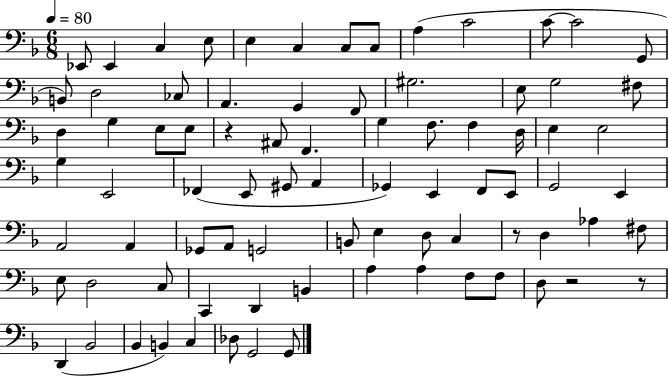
{
  \clef bass
  \numericTimeSignature
  \time 6/8
  \key f \major
  \tempo 4 = 80
  ees,8 ees,4 c4 e8 | e4 c4 c8 c8 | a4( c'2 | c'8~ c'2 g,8 | \break b,8) d2 ces8 | a,4. g,4 f,8 | gis2. | e8 g2 fis8 | \break d4 g4 e8 e8 | r4 ais,8 f,4. | g4 f8. f4 d16 | e4 e2 | \break g4 e,2 | fes,4( e,8 gis,8 a,4 | ges,4) e,4 f,8 e,8 | g,2 e,4 | \break a,2 a,4 | ges,8 a,8 g,2 | b,8 e4 d8 c4 | r8 d4 aes4 fis8 | \break e8 d2 c8 | c,4 d,4 b,4 | a4 a4 f8 f8 | d8 r2 r8 | \break d,4( bes,2 | bes,4 b,4) c4 | des8 g,2 g,8 | \bar "|."
}